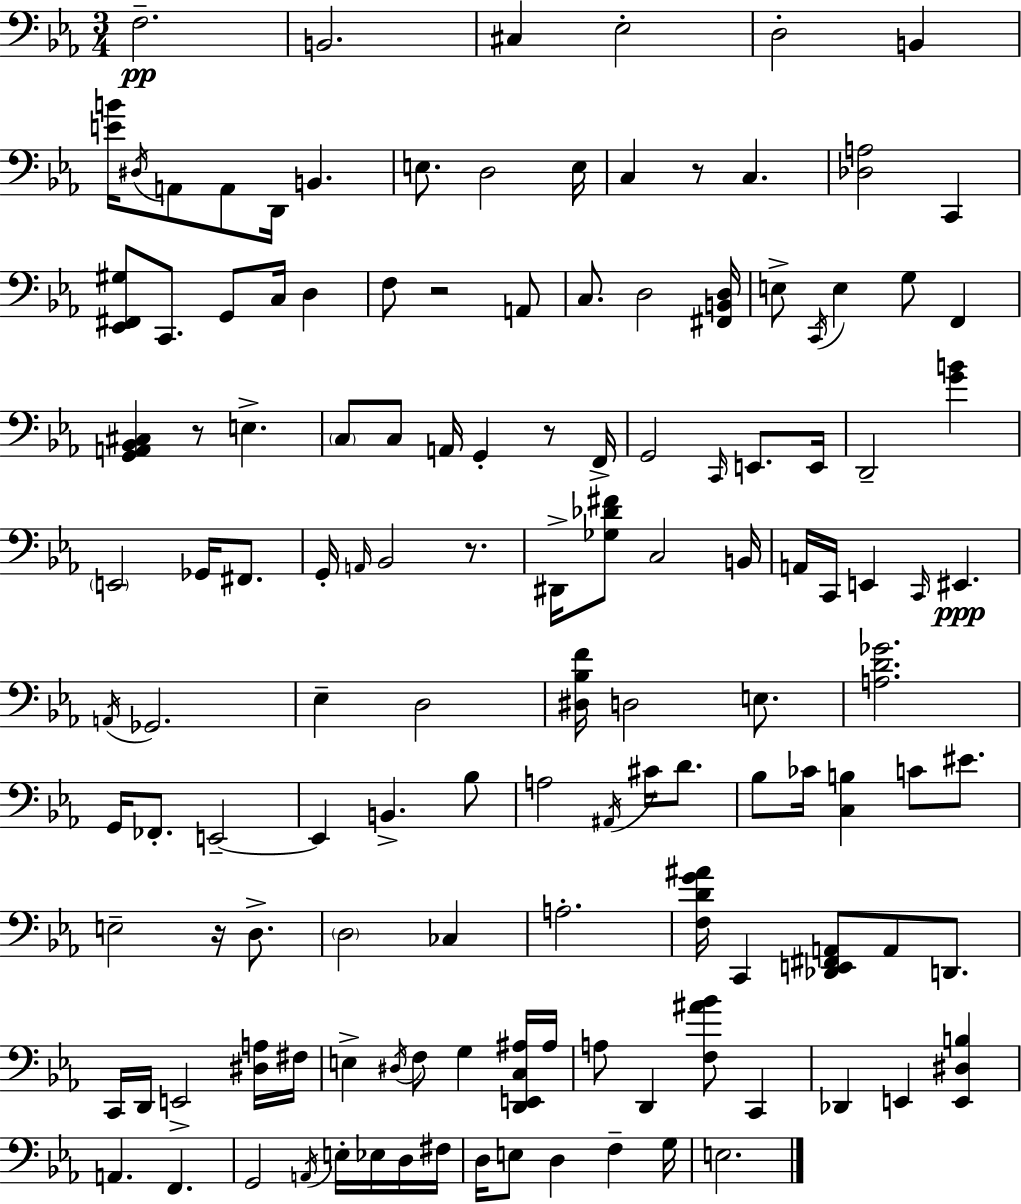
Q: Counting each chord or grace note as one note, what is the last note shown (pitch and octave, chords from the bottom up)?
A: E3